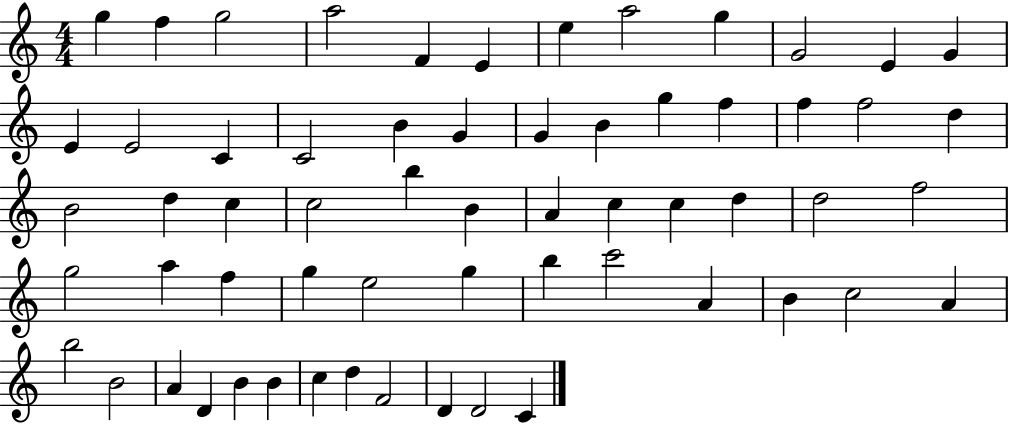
X:1
T:
M:4/4
L:1/8
K:C
g2 f2 g4 | a4 F2 E2 | e2 a4 g2 | G4 E2 G2 |
E2 E4 C2 | C4 B2 G2 | G2 B2 g2 f2 | f2 f4 d2 |
B4 d2 c2 | c4 b2 B2 | A2 c2 c2 d2 | d4 f4 |
g4 a2 f2 | g2 e4 g2 | b2 c'4 A2 | B2 c4 A2 |
b4 B4 | A2 D2 B2 B2 | c2 d2 F4 | D2 D4 C2 |]